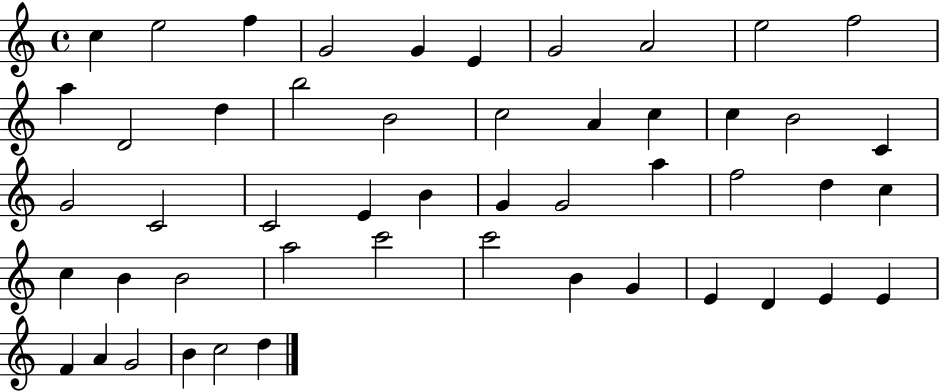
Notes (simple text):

C5/q E5/h F5/q G4/h G4/q E4/q G4/h A4/h E5/h F5/h A5/q D4/h D5/q B5/h B4/h C5/h A4/q C5/q C5/q B4/h C4/q G4/h C4/h C4/h E4/q B4/q G4/q G4/h A5/q F5/h D5/q C5/q C5/q B4/q B4/h A5/h C6/h C6/h B4/q G4/q E4/q D4/q E4/q E4/q F4/q A4/q G4/h B4/q C5/h D5/q